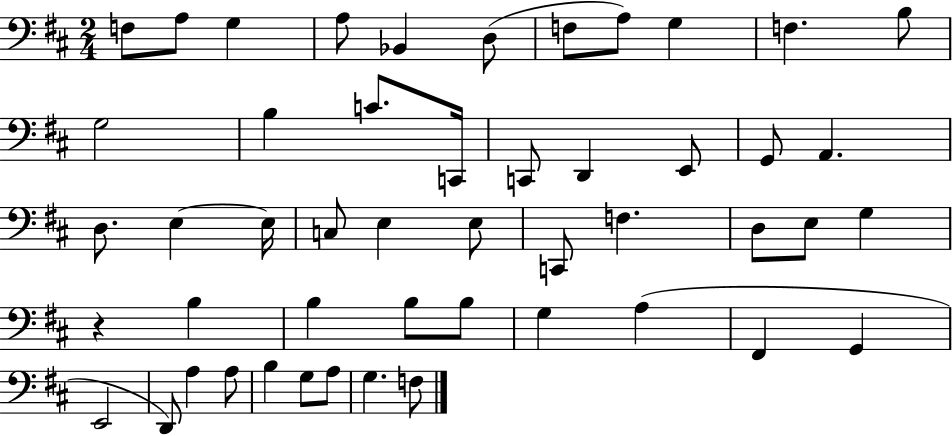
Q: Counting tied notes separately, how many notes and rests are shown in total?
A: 49